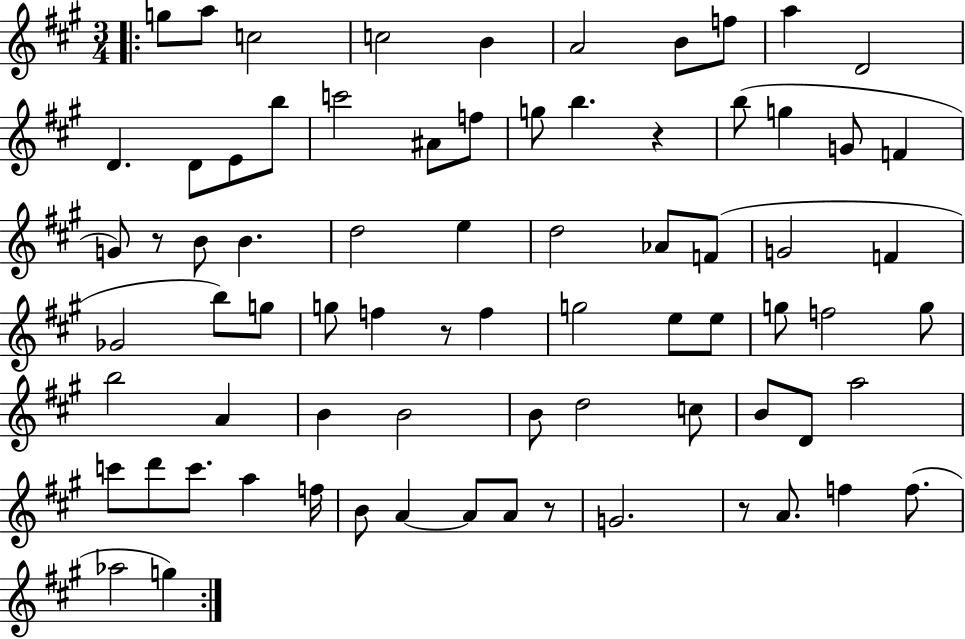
{
  \clef treble
  \numericTimeSignature
  \time 3/4
  \key a \major
  \repeat volta 2 { \bar ".|:" g''8 a''8 c''2 | c''2 b'4 | a'2 b'8 f''8 | a''4 d'2 | \break d'4. d'8 e'8 b''8 | c'''2 ais'8 f''8 | g''8 b''4. r4 | b''8( g''4 g'8 f'4 | \break g'8) r8 b'8 b'4. | d''2 e''4 | d''2 aes'8 f'8( | g'2 f'4 | \break ges'2 b''8) g''8 | g''8 f''4 r8 f''4 | g''2 e''8 e''8 | g''8 f''2 g''8 | \break b''2 a'4 | b'4 b'2 | b'8 d''2 c''8 | b'8 d'8 a''2 | \break c'''8 d'''8 c'''8. a''4 f''16 | b'8 a'4~ a'8 a'8 r8 | g'2. | r8 a'8. f''4 f''8.( | \break aes''2 g''4) | }
}